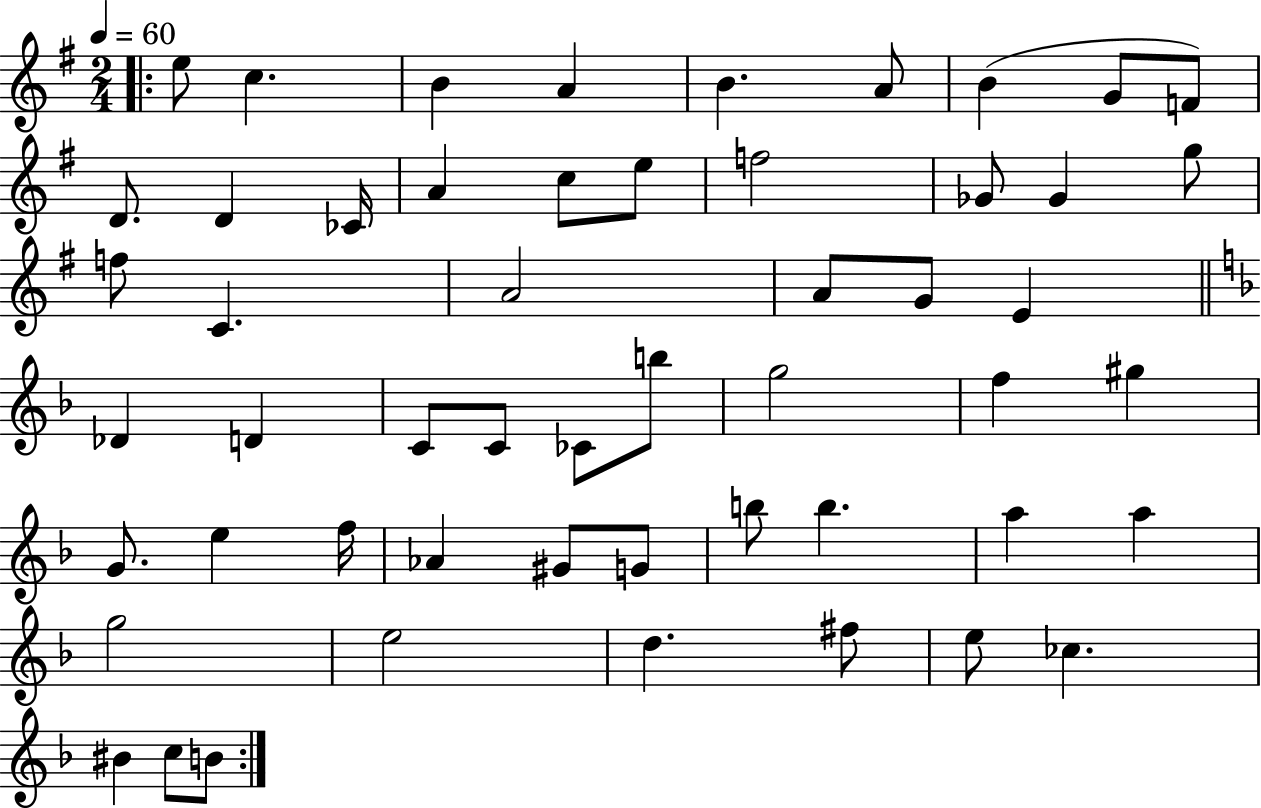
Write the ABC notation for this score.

X:1
T:
M:2/4
L:1/8
Q:1/4=60
K:G
|: e c3 | B2 A2 | B3 A | (B2 G =F) |
D3/2 D2 _C/2 | A2 c e | =f4 | _G _G2 =g |
=f C3 | A4 | A G E2 ||
K:F
_D2 =D2 | C C _C =b | g4 | f2 ^g2 |
G3/2 e2 f/2 | _A2 ^G =G | =b =b3 | a2 a2 |
g4 | e4 | d3 ^f | e _c3 |
^B2 c =B :|